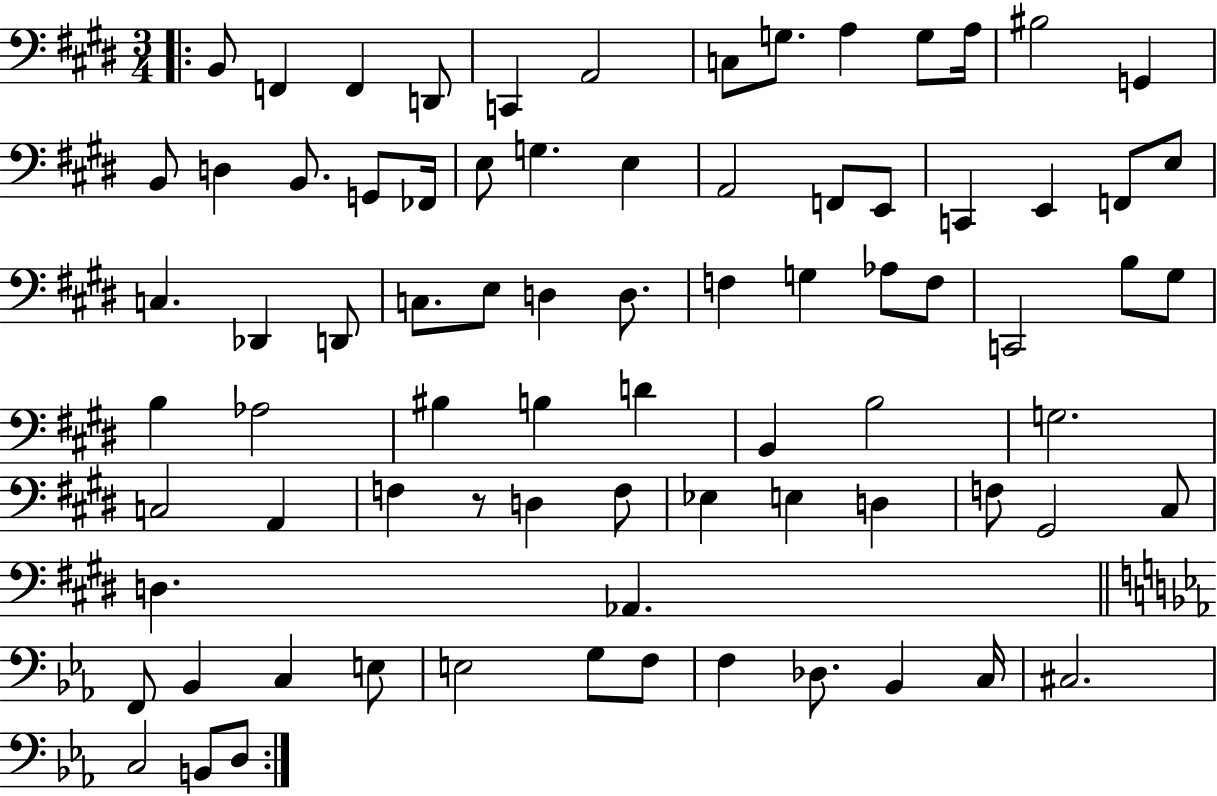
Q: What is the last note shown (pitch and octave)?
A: D3